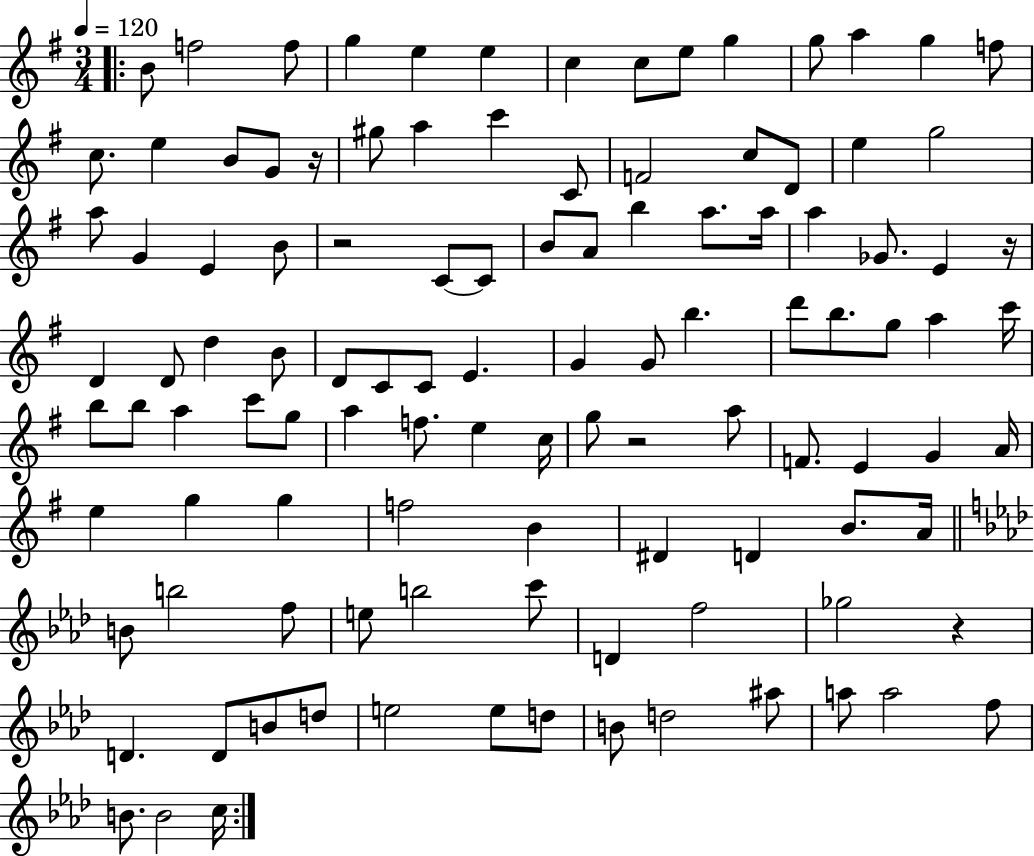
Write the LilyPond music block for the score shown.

{
  \clef treble
  \numericTimeSignature
  \time 3/4
  \key g \major
  \tempo 4 = 120
  \repeat volta 2 { \bar ".|:" b'8 f''2 f''8 | g''4 e''4 e''4 | c''4 c''8 e''8 g''4 | g''8 a''4 g''4 f''8 | \break c''8. e''4 b'8 g'8 r16 | gis''8 a''4 c'''4 c'8 | f'2 c''8 d'8 | e''4 g''2 | \break a''8 g'4 e'4 b'8 | r2 c'8~ c'8 | b'8 a'8 b''4 a''8. a''16 | a''4 ges'8. e'4 r16 | \break d'4 d'8 d''4 b'8 | d'8 c'8 c'8 e'4. | g'4 g'8 b''4. | d'''8 b''8. g''8 a''4 c'''16 | \break b''8 b''8 a''4 c'''8 g''8 | a''4 f''8. e''4 c''16 | g''8 r2 a''8 | f'8. e'4 g'4 a'16 | \break e''4 g''4 g''4 | f''2 b'4 | dis'4 d'4 b'8. a'16 | \bar "||" \break \key f \minor b'8 b''2 f''8 | e''8 b''2 c'''8 | d'4 f''2 | ges''2 r4 | \break d'4. d'8 b'8 d''8 | e''2 e''8 d''8 | b'8 d''2 ais''8 | a''8 a''2 f''8 | \break b'8. b'2 c''16 | }
}